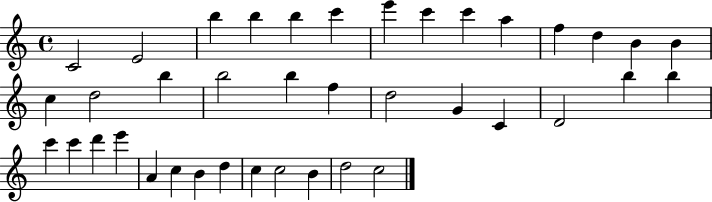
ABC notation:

X:1
T:
M:C
L:1/8
K:C
C4 E4 | b2 b2 b2 c'2 | e'2 c'2 c'2 a2 | f2 d2 B2 B2 |
c2 d4 b2 | b4 b2 f2 | d4 G2 C2 | D4 b2 b2 |
c'2 c'2 d'2 e'2 | A2 c2 B2 d2 | c2 c4 B2 | d4 c4 |]